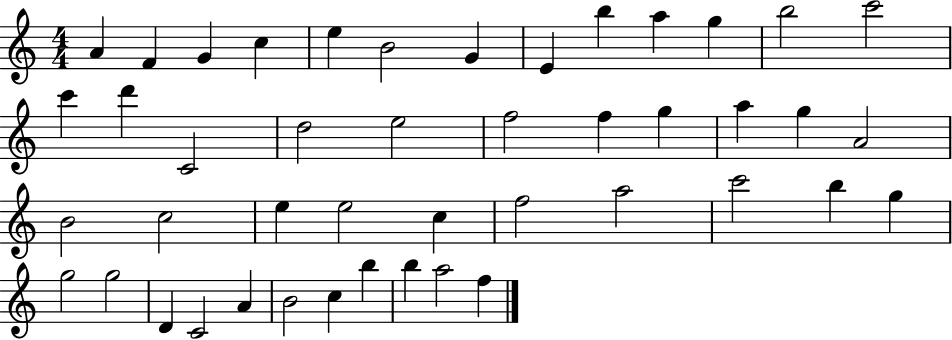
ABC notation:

X:1
T:
M:4/4
L:1/8
K:C
A2 F2 G2 c2 | e2 B4 G2 | E2 b2 a2 g2 | b4 c'4 |
c'2 d'2 C4 | d4 e4 | f4 f2 g2 | a2 g2 A4 |
B4 c4 | e2 e4 c2 | f4 a4 | c'4 b2 g2 |
g4 g4 | D2 C4 A2 | B4 c2 b2 | b2 a4 f2 |]